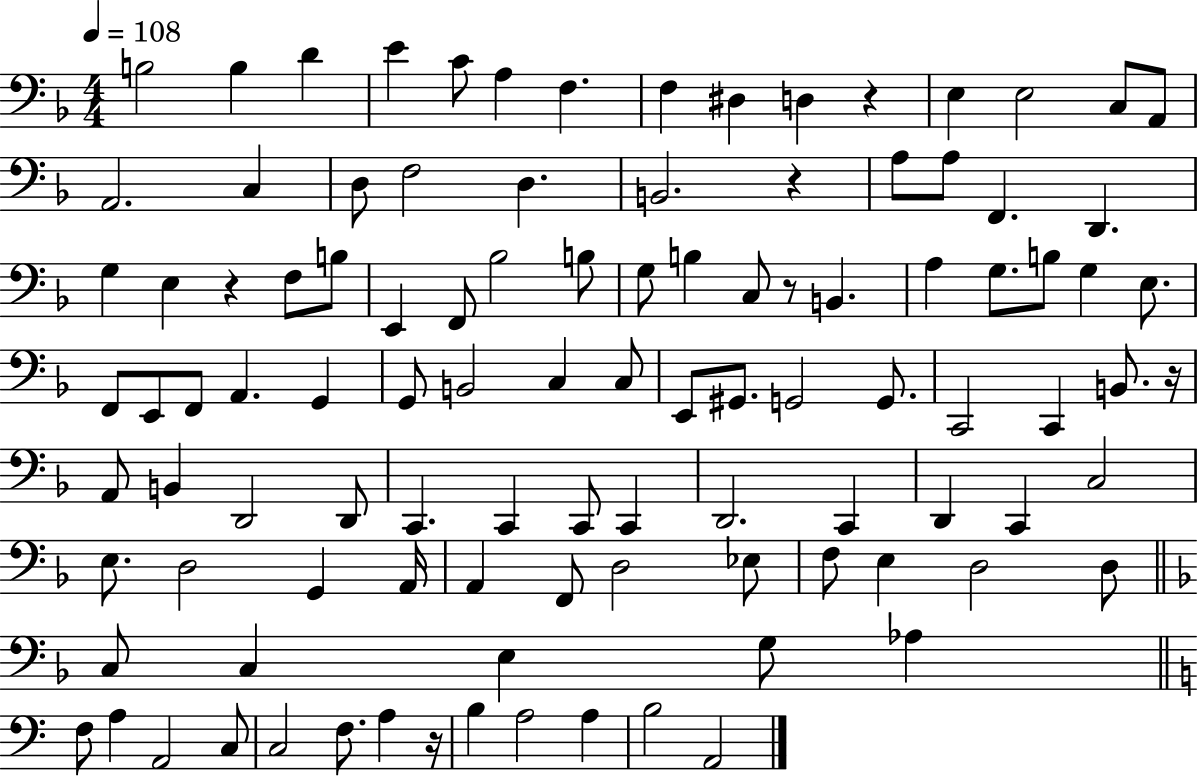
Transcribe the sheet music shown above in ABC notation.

X:1
T:
M:4/4
L:1/8
Q:1/4=108
K:F clef=bass
=B,4 =B,2 D2 | E2 C A,2 F,3 | F,2 ^D,2 =D,2 z2 | E,2 E,4 C, A,, |
A,,6 C,2 | D, F,4 D,3 | =B,,6 z2 | A, A, F,,3 D,,3 |
G,2 E,2 z2 F, =B, | E,,2 F,, B,4 =B, | G, =B,2 C, z =B,,3 | A,2 G,3/2 =B, G,2 E,3/2 |
F,, E,, F,, A,,3 G,,2 | G,, =B,,4 C,2 C, | E,, ^G,,3/2 =G,,4 =G,,3/2 | C,,4 C,,2 =B,,3/2 z/2 |
A,, =B,,2 D,,4 D,, | C,,3 C,,2 C,, C,,2 | D,,6 C,,2 | D,,2 C,,2 C,4 |
E,3/2 D,4 G,,2 A,,/2 | A,,2 F,, D,4 _E, | F, E,2 D,4 D, ||
K:Dm clef=bass
C, C,2 E,2 G, _A,2 ||
K:C clef=bass
F, A,2 A,,4 C, | C,4 F,3/2 A,2 z/2 | B,2 A,4 A,2 | B,4 A,,4 |]